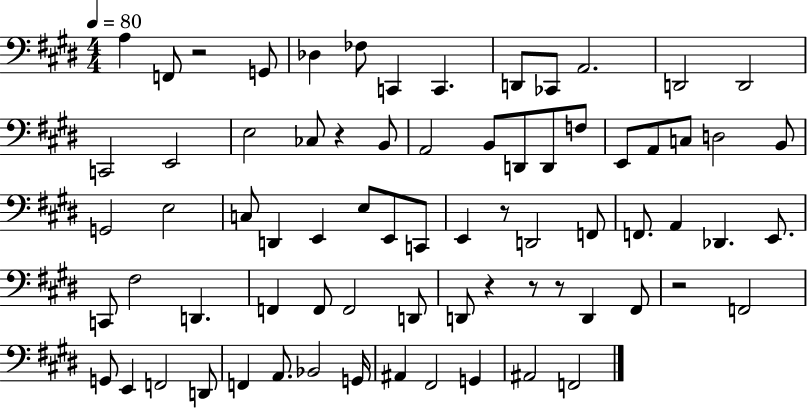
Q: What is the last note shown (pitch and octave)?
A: F2